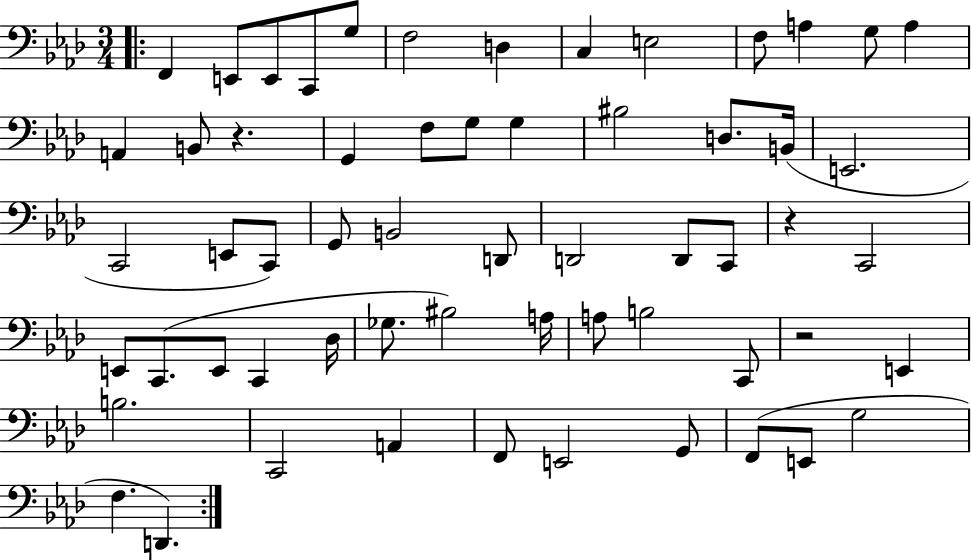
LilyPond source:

{
  \clef bass
  \numericTimeSignature
  \time 3/4
  \key aes \major
  \repeat volta 2 { \bar ".|:" f,4 e,8 e,8 c,8 g8 | f2 d4 | c4 e2 | f8 a4 g8 a4 | \break a,4 b,8 r4. | g,4 f8 g8 g4 | bis2 d8. b,16( | e,2. | \break c,2 e,8 c,8) | g,8 b,2 d,8 | d,2 d,8 c,8 | r4 c,2 | \break e,8 c,8.( e,8 c,4 des16 | ges8. bis2) a16 | a8 b2 c,8 | r2 e,4 | \break b2. | c,2 a,4 | f,8 e,2 g,8 | f,8( e,8 g2 | \break f4. d,4.) | }
}